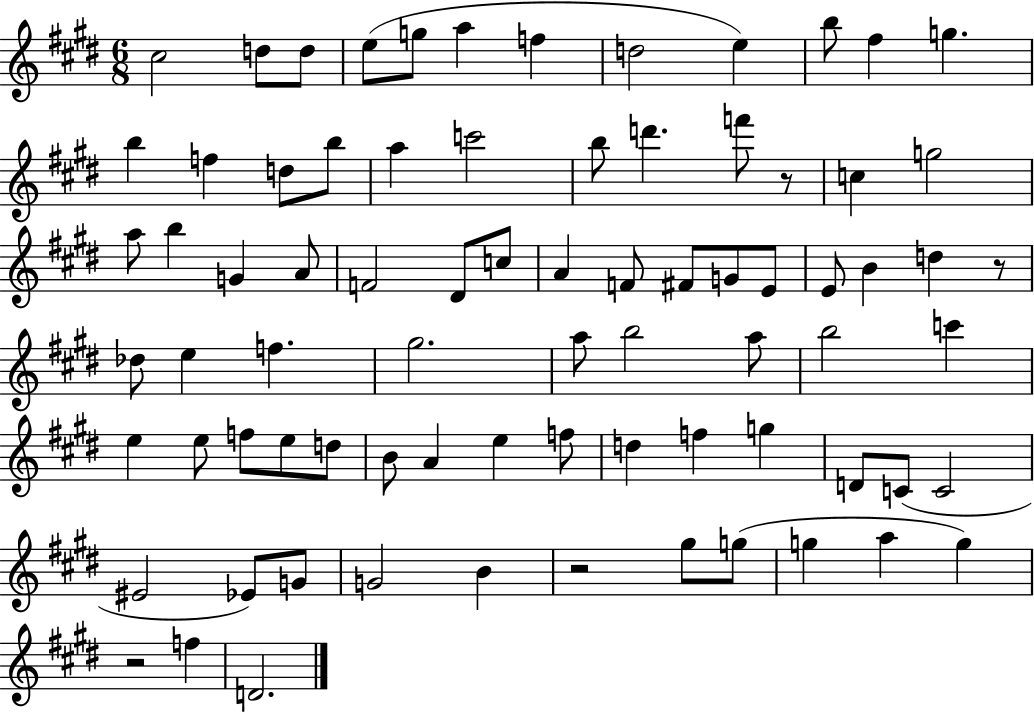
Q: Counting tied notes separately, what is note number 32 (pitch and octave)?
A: F4